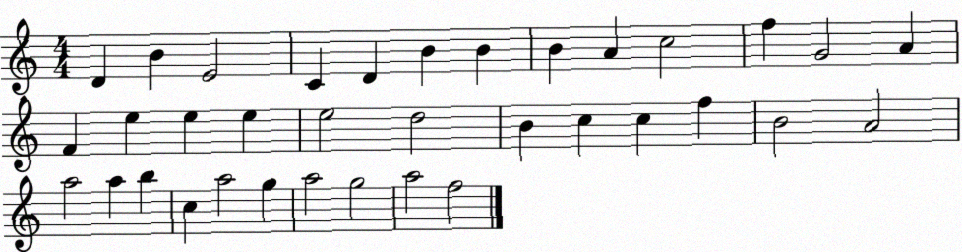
X:1
T:
M:4/4
L:1/8
K:C
D2 B2 E4 | C2 D2 B2 B2 | B2 A2 c4 | f2 G4 A2 |
F2 e2 e2 e2 | e4 d4 | B2 c2 c2 f2 | B4 A4 |
a4 a2 b2 | c2 a4 g2 | a4 g4 | a4 f4 |]